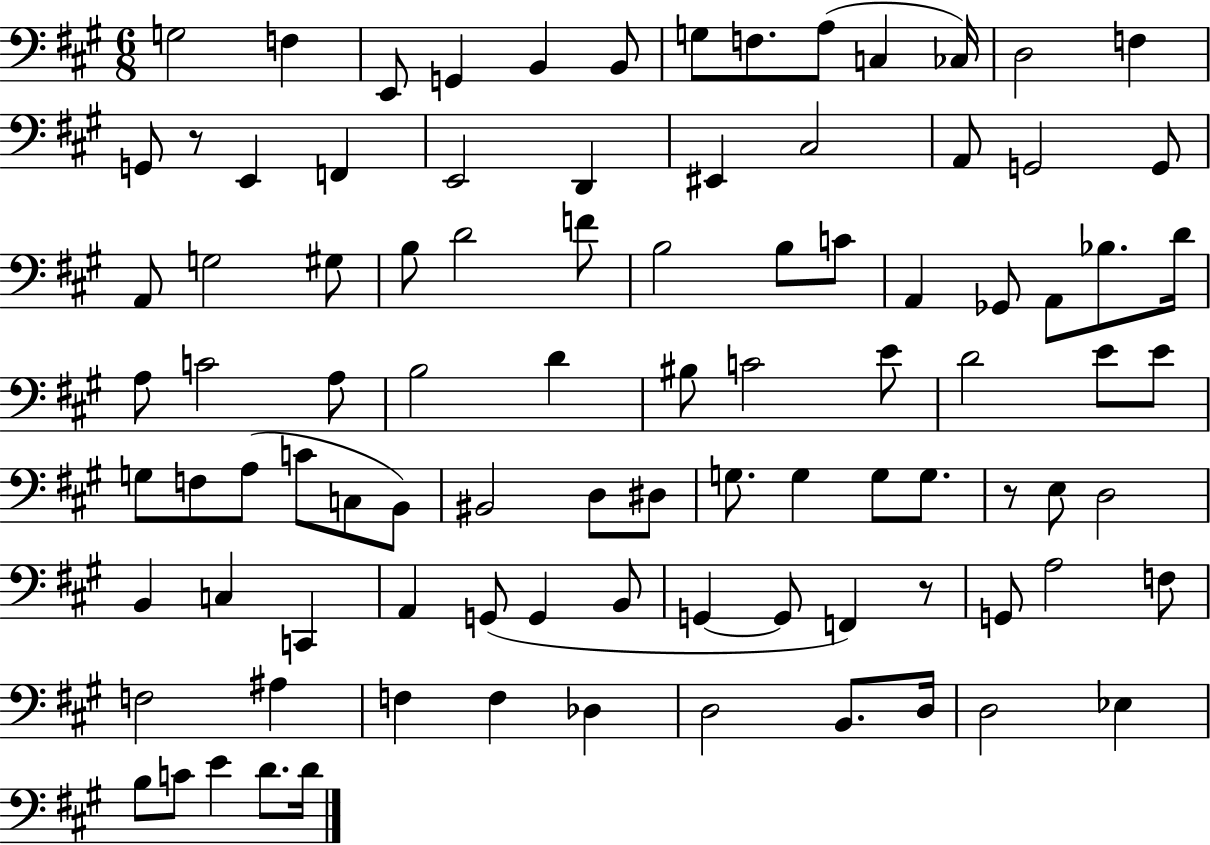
G3/h F3/q E2/e G2/q B2/q B2/e G3/e F3/e. A3/e C3/q Cb3/s D3/h F3/q G2/e R/e E2/q F2/q E2/h D2/q E#2/q C#3/h A2/e G2/h G2/e A2/e G3/h G#3/e B3/e D4/h F4/e B3/h B3/e C4/e A2/q Gb2/e A2/e Bb3/e. D4/s A3/e C4/h A3/e B3/h D4/q B#3/e C4/h E4/e D4/h E4/e E4/e G3/e F3/e A3/e C4/e C3/e B2/e B#2/h D3/e D#3/e G3/e. G3/q G3/e G3/e. R/e E3/e D3/h B2/q C3/q C2/q A2/q G2/e G2/q B2/e G2/q G2/e F2/q R/e G2/e A3/h F3/e F3/h A#3/q F3/q F3/q Db3/q D3/h B2/e. D3/s D3/h Eb3/q B3/e C4/e E4/q D4/e. D4/s